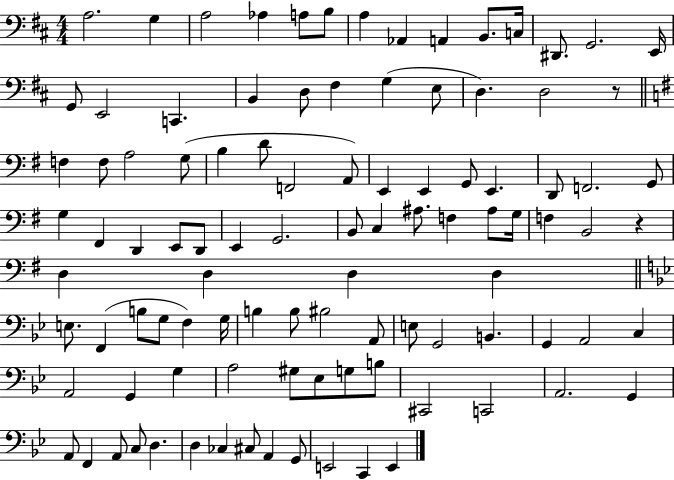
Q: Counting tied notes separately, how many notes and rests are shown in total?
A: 101